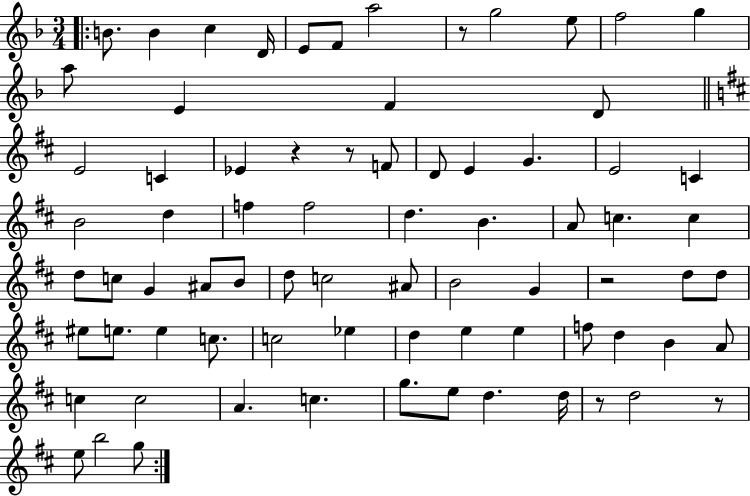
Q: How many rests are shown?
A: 6